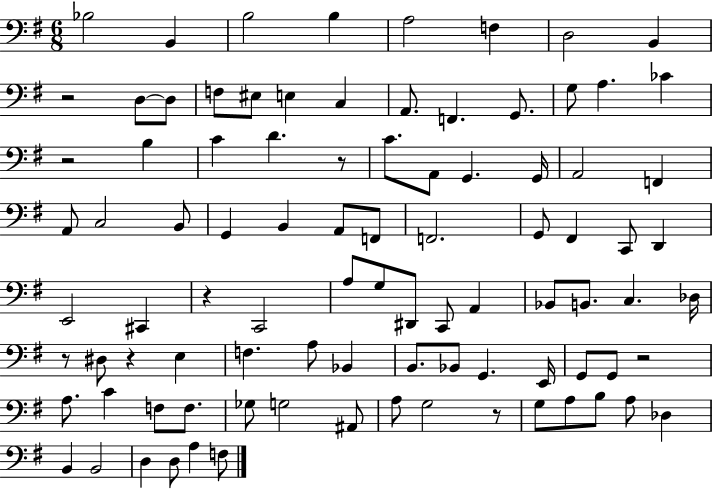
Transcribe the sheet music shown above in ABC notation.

X:1
T:
M:6/8
L:1/8
K:G clef=bass
_B,4 =B,,2 | B,4 B,2 | A,4 =F,2 | D,4 B,,2 |
z4 D,- D, | =F, ^E, =E,2 C,2 | A,,3/2 =F,,3 G,,3/2 | G, A,3 _C2 |
z4 B,2 | C2 D3 z | C3/2 A,, G,,3 G,,/2 | A,,4 =F,,2 |
A,, C,4 B,, | G,,2 B,,2 A,, =F,, | =F,,6 | G,, F,,2 C,, D,,2 |
E,,4 ^C,,2 | z2 C,,4 | A, G, ^D,, C,, A,,2 | _B,, =B,,3/2 C,3 _D,/2 |
z ^D, z2 E,2 | =F,3 A, _B,,2 | B,,3/2 _B,, G,,3 E,,/2 | G,, G,, z4 |
A,3/2 C2 =F, =F,3/2 | _G, =G,4 ^A,, | A, G,4 z | G, A, B, A, _D,2 |
B,,2 B,,4 | D,2 D, A,2 =F, |]